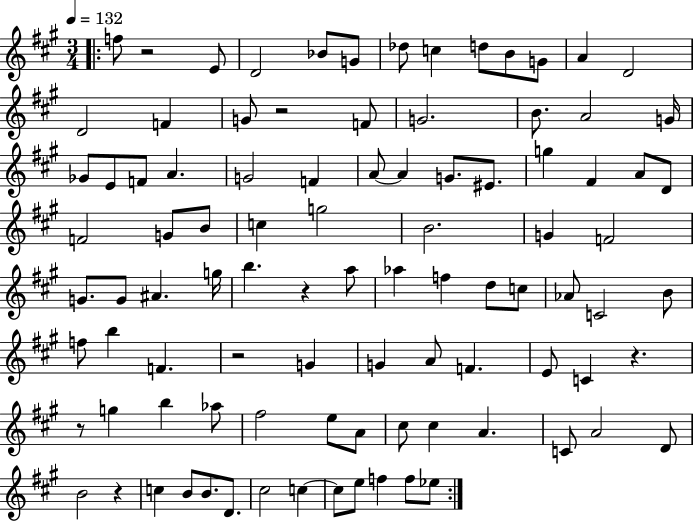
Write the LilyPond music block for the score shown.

{
  \clef treble
  \numericTimeSignature
  \time 3/4
  \key a \major
  \tempo 4 = 132
  \repeat volta 2 { \bar ".|:" f''8 r2 e'8 | d'2 bes'8 g'8 | des''8 c''4 d''8 b'8 g'8 | a'4 d'2 | \break d'2 f'4 | g'8 r2 f'8 | g'2. | b'8. a'2 g'16 | \break ges'8 e'8 f'8 a'4. | g'2 f'4 | a'8~ a'4 g'8. eis'8. | g''4 fis'4 a'8 d'8 | \break f'2 g'8 b'8 | c''4 g''2 | b'2. | g'4 f'2 | \break g'8. g'8 ais'4. g''16 | b''4. r4 a''8 | aes''4 f''4 d''8 c''8 | aes'8 c'2 b'8 | \break f''8 b''4 f'4. | r2 g'4 | g'4 a'8 f'4. | e'8 c'4 r4. | \break r8 g''4 b''4 aes''8 | fis''2 e''8 a'8 | cis''8 cis''4 a'4. | c'8 a'2 d'8 | \break b'2 r4 | c''4 b'8 b'8. d'8. | cis''2 c''4~ | c''8 e''8 f''4 f''8 ees''8 | \break }
}